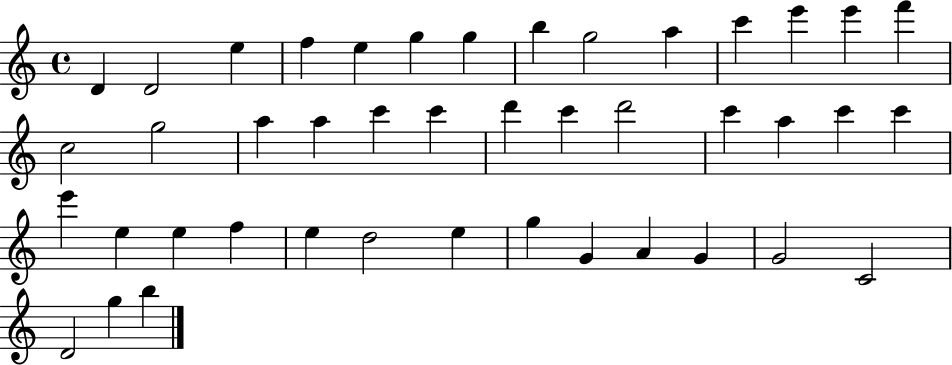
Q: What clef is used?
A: treble